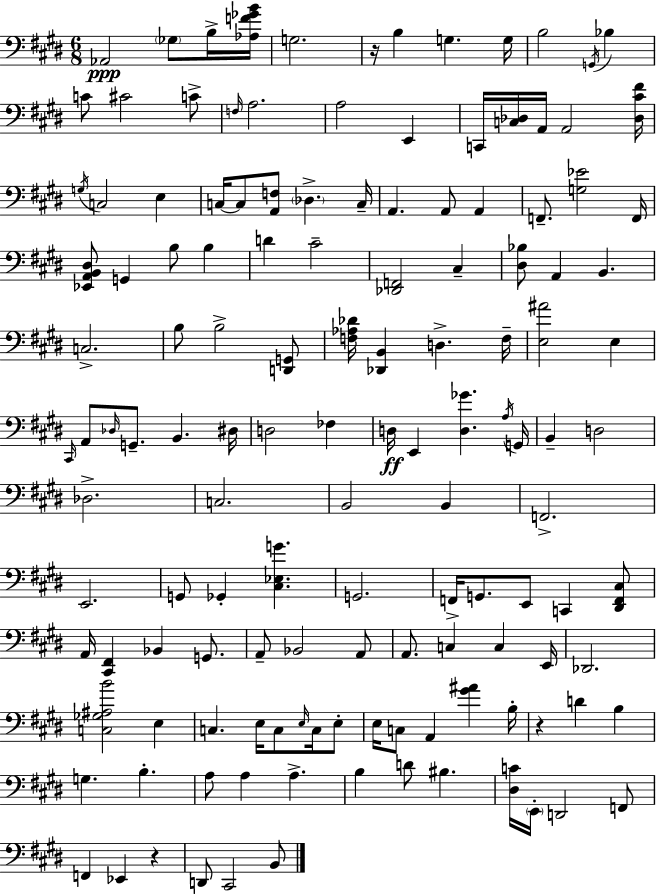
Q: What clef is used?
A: bass